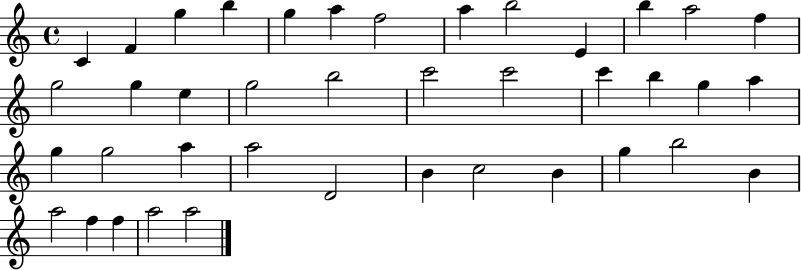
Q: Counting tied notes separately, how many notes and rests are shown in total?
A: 40